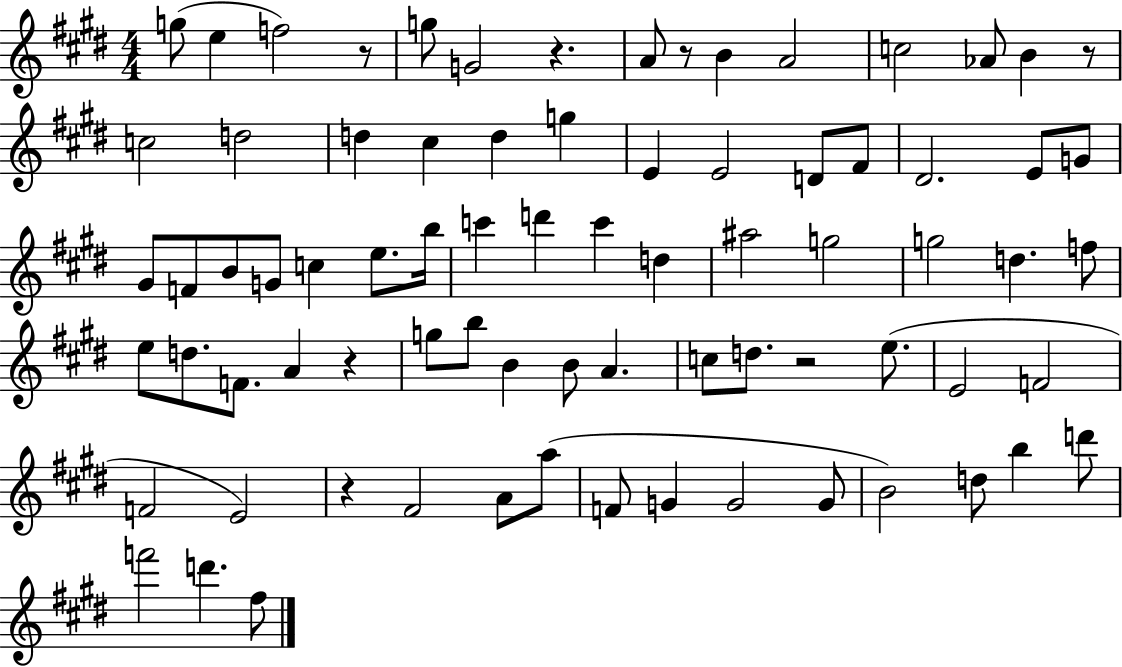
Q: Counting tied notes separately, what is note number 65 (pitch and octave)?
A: D5